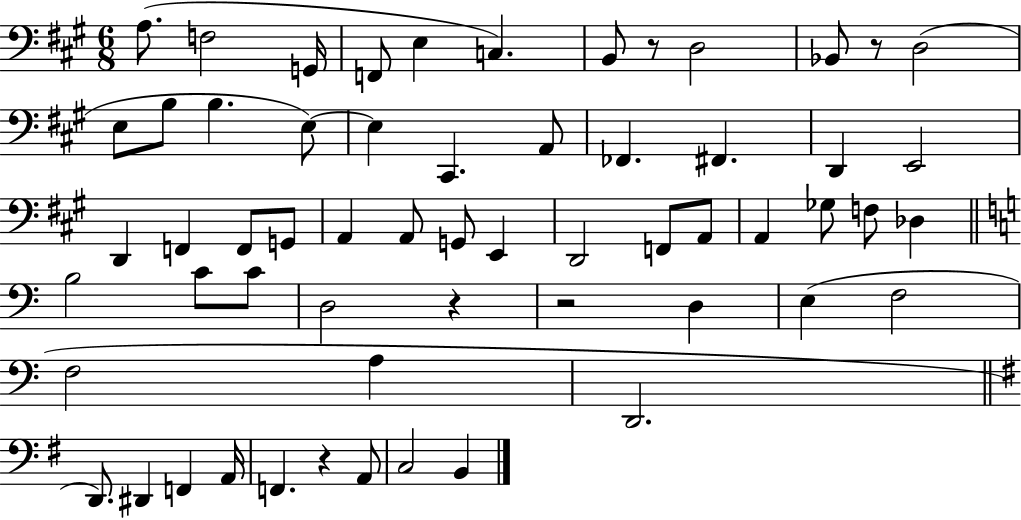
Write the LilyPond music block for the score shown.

{
  \clef bass
  \numericTimeSignature
  \time 6/8
  \key a \major
  a8.( f2 g,16 | f,8 e4 c4.) | b,8 r8 d2 | bes,8 r8 d2( | \break e8 b8 b4. e8~) | e4 cis,4. a,8 | fes,4. fis,4. | d,4 e,2 | \break d,4 f,4 f,8 g,8 | a,4 a,8 g,8 e,4 | d,2 f,8 a,8 | a,4 ges8 f8 des4 | \break \bar "||" \break \key c \major b2 c'8 c'8 | d2 r4 | r2 d4 | e4( f2 | \break f2 a4 | d,2. | \bar "||" \break \key e \minor d,8.) dis,4 f,4 a,16 | f,4. r4 a,8 | c2 b,4 | \bar "|."
}